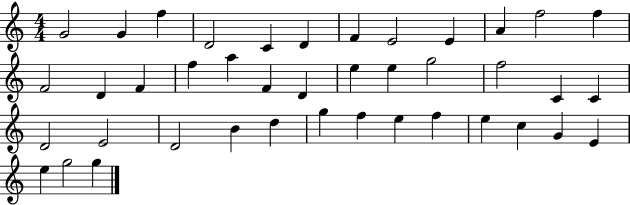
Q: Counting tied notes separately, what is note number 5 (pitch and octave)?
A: C4